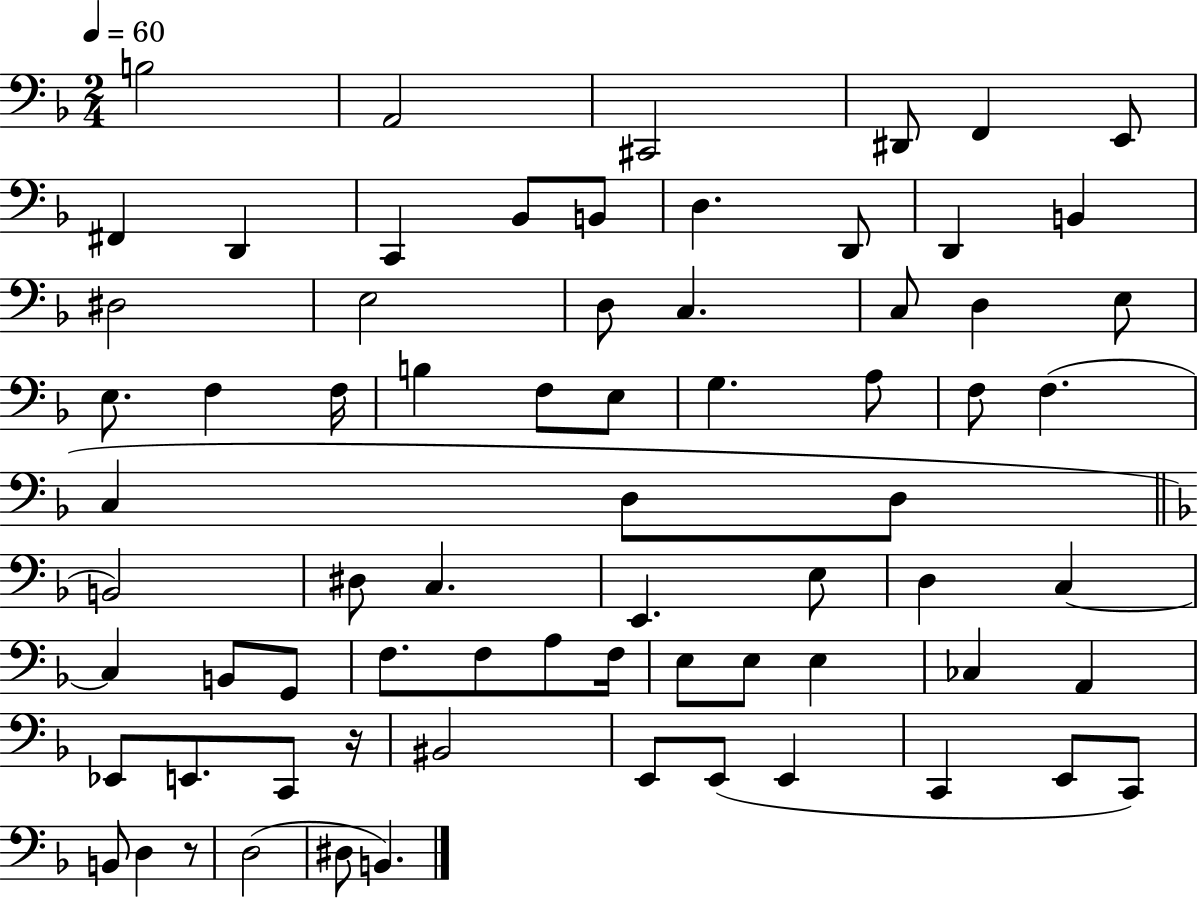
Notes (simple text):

B3/h A2/h C#2/h D#2/e F2/q E2/e F#2/q D2/q C2/q Bb2/e B2/e D3/q. D2/e D2/q B2/q D#3/h E3/h D3/e C3/q. C3/e D3/q E3/e E3/e. F3/q F3/s B3/q F3/e E3/e G3/q. A3/e F3/e F3/q. C3/q D3/e D3/e B2/h D#3/e C3/q. E2/q. E3/e D3/q C3/q C3/q B2/e G2/e F3/e. F3/e A3/e F3/s E3/e E3/e E3/q Cb3/q A2/q Eb2/e E2/e. C2/e R/s B#2/h E2/e E2/e E2/q C2/q E2/e C2/e B2/e D3/q R/e D3/h D#3/e B2/q.